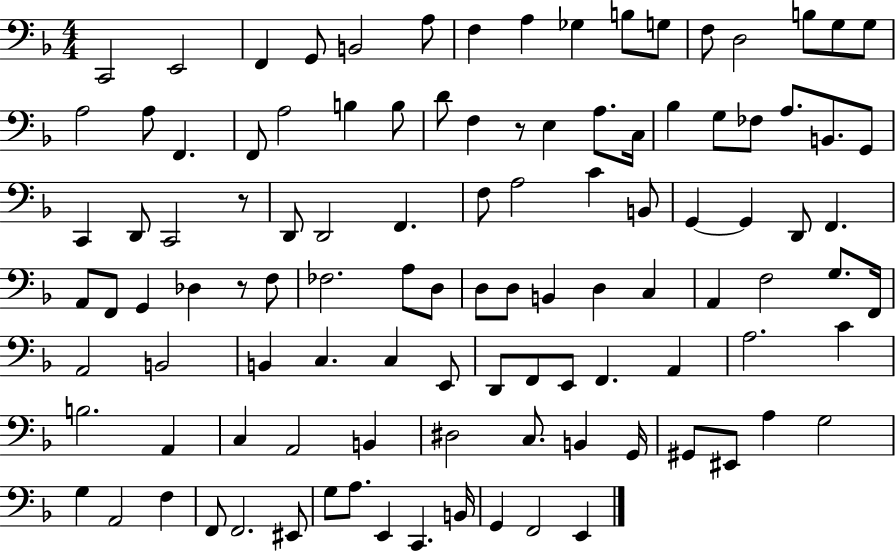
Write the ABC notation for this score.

X:1
T:
M:4/4
L:1/8
K:F clef=bass
C,,4 E,,4 | F,,2 G,, =B,,4 A, | F,2 A,2 _G,2 =B, =G, | F, D,4 =B, G, G, |
A,4 A, F,,3 | F,, A,4 =B,2 =B, | D F,2 z E,2 A,3/2 C,/2 | B,2 G, _F, A,3/2 =B,,3/2 G,, |
C,,2 D,, C,,4 z | D,, D,,4 F,,3 | F, A,4 C2 =B,, | G,,2- G,,2 D,, F,,3 |
A,, F,, G,,2 _D,2 z F, | _F,6 A, D, | D, D, =B,,2 D,2 C,2 | A,,2 F,4 G,3/2 F,,/2 |
A,,4 =B,,4 | =B,,2 C,3 C,2 E,, | D,, F,, E,, F,,3 A,,2 | A,6 C2 |
=B,6 A,,2 | C,2 A,,4 =B,,2 | ^D,4 C,3/2 =B,,2 G,,/2 | ^G,, ^E,, A,2 =G,4 |
G,2 A,,4 F,2 | F,, F,,6 ^E,, | G, A,3/2 E,,2 C,,3 =B,,/2 | G,,2 F,,4 E,,2 |]